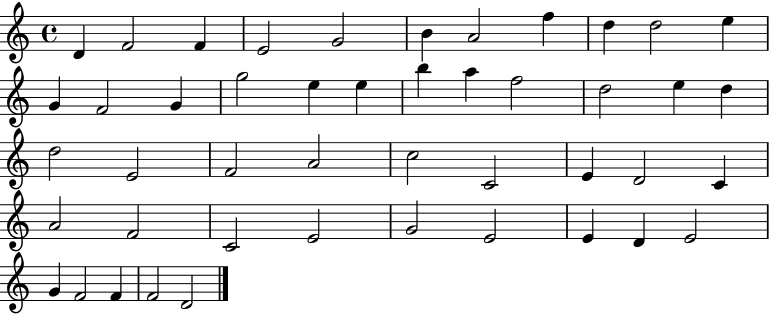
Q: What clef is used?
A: treble